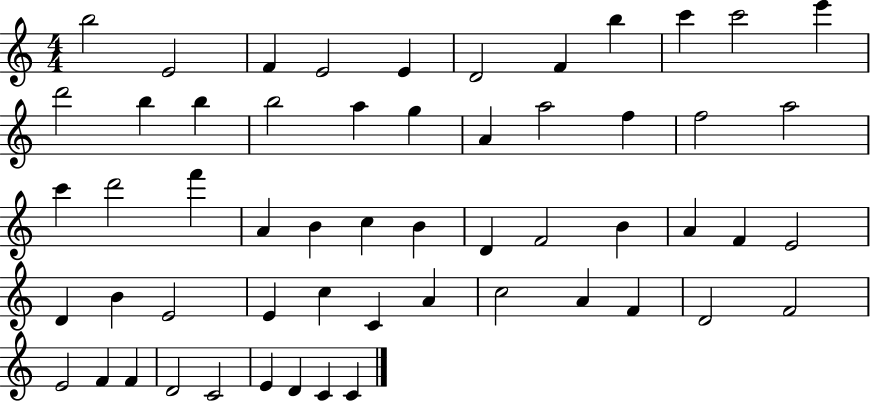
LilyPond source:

{
  \clef treble
  \numericTimeSignature
  \time 4/4
  \key c \major
  b''2 e'2 | f'4 e'2 e'4 | d'2 f'4 b''4 | c'''4 c'''2 e'''4 | \break d'''2 b''4 b''4 | b''2 a''4 g''4 | a'4 a''2 f''4 | f''2 a''2 | \break c'''4 d'''2 f'''4 | a'4 b'4 c''4 b'4 | d'4 f'2 b'4 | a'4 f'4 e'2 | \break d'4 b'4 e'2 | e'4 c''4 c'4 a'4 | c''2 a'4 f'4 | d'2 f'2 | \break e'2 f'4 f'4 | d'2 c'2 | e'4 d'4 c'4 c'4 | \bar "|."
}